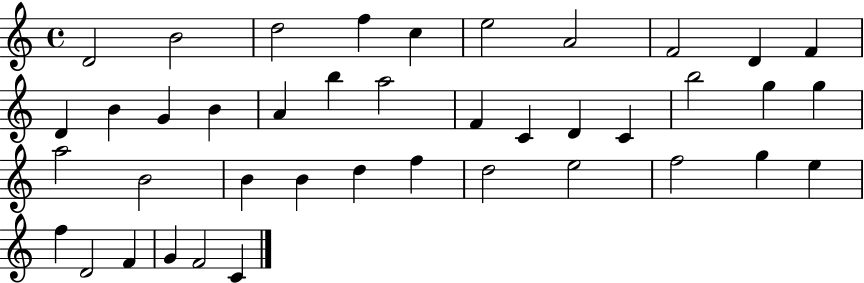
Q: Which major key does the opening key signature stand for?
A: C major